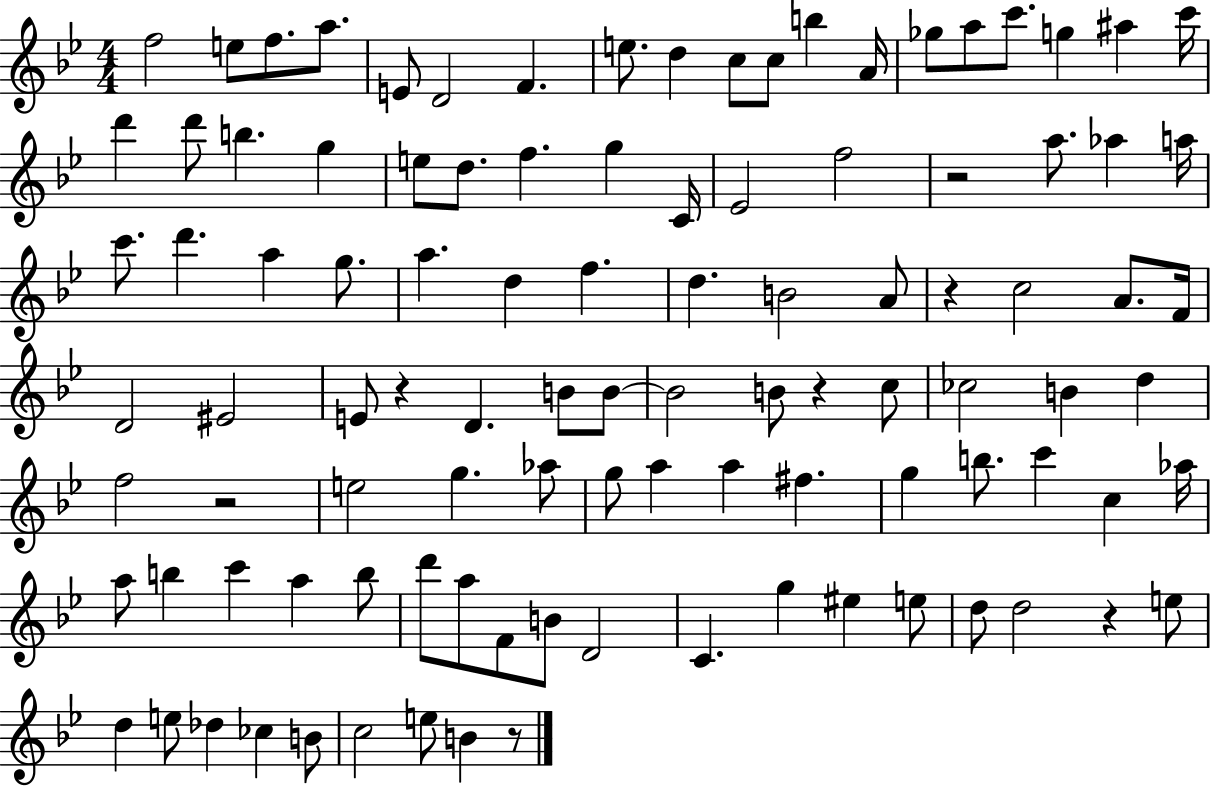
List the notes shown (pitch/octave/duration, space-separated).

F5/h E5/e F5/e. A5/e. E4/e D4/h F4/q. E5/e. D5/q C5/e C5/e B5/q A4/s Gb5/e A5/e C6/e. G5/q A#5/q C6/s D6/q D6/e B5/q. G5/q E5/e D5/e. F5/q. G5/q C4/s Eb4/h F5/h R/h A5/e. Ab5/q A5/s C6/e. D6/q. A5/q G5/e. A5/q. D5/q F5/q. D5/q. B4/h A4/e R/q C5/h A4/e. F4/s D4/h E#4/h E4/e R/q D4/q. B4/e B4/e B4/h B4/e R/q C5/e Cb5/h B4/q D5/q F5/h R/h E5/h G5/q. Ab5/e G5/e A5/q A5/q F#5/q. G5/q B5/e. C6/q C5/q Ab5/s A5/e B5/q C6/q A5/q B5/e D6/e A5/e F4/e B4/e D4/h C4/q. G5/q E#5/q E5/e D5/e D5/h R/q E5/e D5/q E5/e Db5/q Cb5/q B4/e C5/h E5/e B4/q R/e